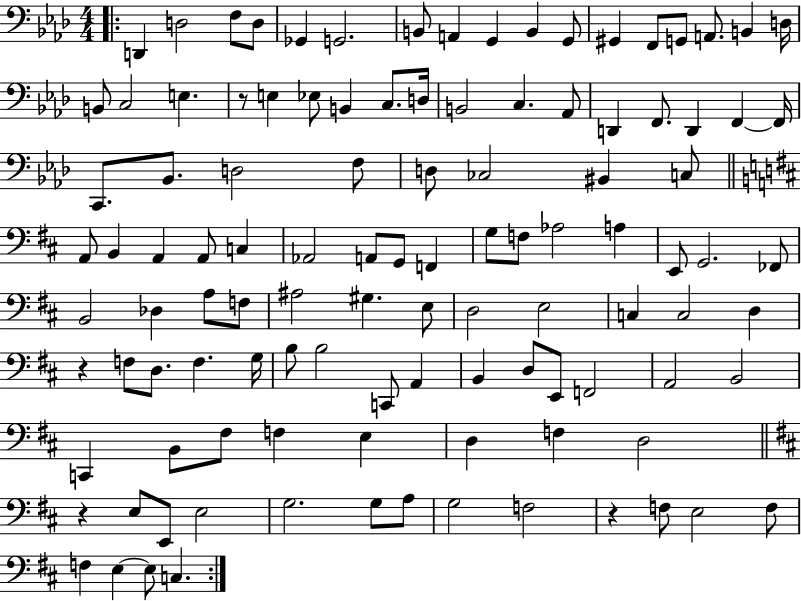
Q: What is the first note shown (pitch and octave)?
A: D2